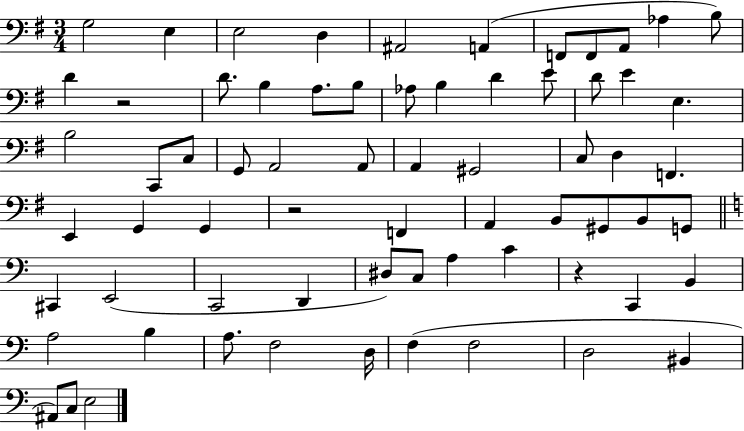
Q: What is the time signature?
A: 3/4